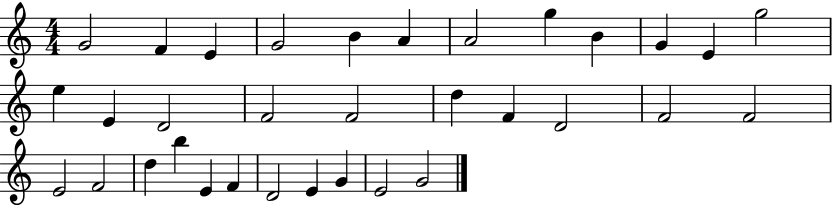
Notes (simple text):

G4/h F4/q E4/q G4/h B4/q A4/q A4/h G5/q B4/q G4/q E4/q G5/h E5/q E4/q D4/h F4/h F4/h D5/q F4/q D4/h F4/h F4/h E4/h F4/h D5/q B5/q E4/q F4/q D4/h E4/q G4/q E4/h G4/h